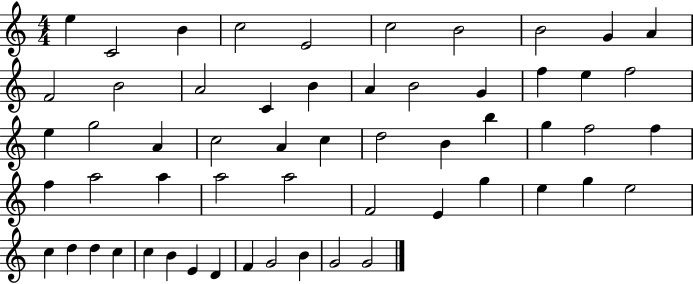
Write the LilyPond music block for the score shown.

{
  \clef treble
  \numericTimeSignature
  \time 4/4
  \key c \major
  e''4 c'2 b'4 | c''2 e'2 | c''2 b'2 | b'2 g'4 a'4 | \break f'2 b'2 | a'2 c'4 b'4 | a'4 b'2 g'4 | f''4 e''4 f''2 | \break e''4 g''2 a'4 | c''2 a'4 c''4 | d''2 b'4 b''4 | g''4 f''2 f''4 | \break f''4 a''2 a''4 | a''2 a''2 | f'2 e'4 g''4 | e''4 g''4 e''2 | \break c''4 d''4 d''4 c''4 | c''4 b'4 e'4 d'4 | f'4 g'2 b'4 | g'2 g'2 | \break \bar "|."
}